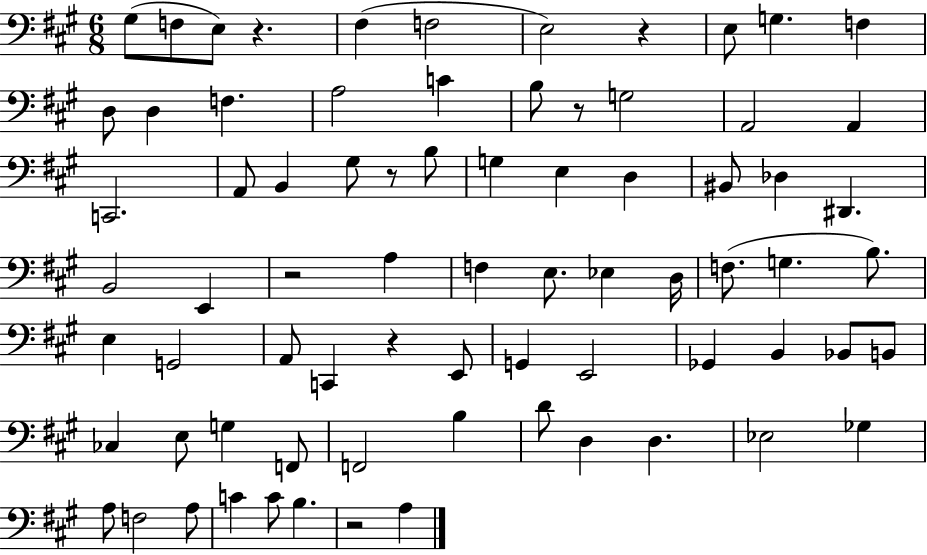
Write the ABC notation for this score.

X:1
T:
M:6/8
L:1/8
K:A clef=bass
(G, =F, E,) z3 | (F,2 =F,4 | E,4) z2 | E, =G,3 =F,2 |
D, D,2 =F,3 | A,4 =C2 | B, z =G,4 | A,,4 A,,2 |
=C,,6 | A,, B,,2 G, z B, | =G,2 E,2 D,2 | ^B,, _D,2 ^D,,3 |
B,,4 E,,2 | z4 A,2 | =F,2 E,3/2 _E,2 D,/2 | (=F,3/2 =G,3 B,3/2) |
E,2 =G,,4 | A,, =C,,2 z2 E,, | =G,,2 E,,4 | _G,,2 B,,2 _B,, =B,, |
_C,2 E, =G,2 =F,, | =F,,4 B,2 | D D,2 D,3 | _E,4 _G,2 |
A, =F,4 A, | =C2 =C B,3 | z4 A,2 |]